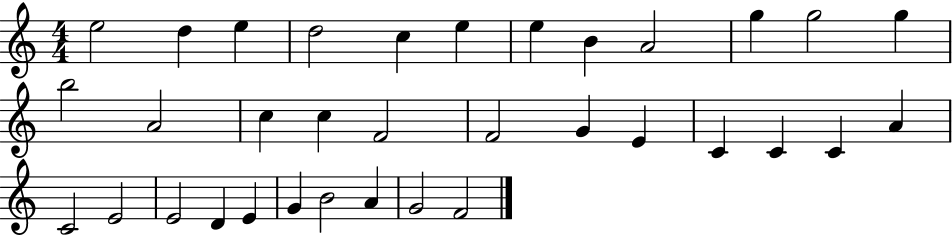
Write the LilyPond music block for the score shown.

{
  \clef treble
  \numericTimeSignature
  \time 4/4
  \key c \major
  e''2 d''4 e''4 | d''2 c''4 e''4 | e''4 b'4 a'2 | g''4 g''2 g''4 | \break b''2 a'2 | c''4 c''4 f'2 | f'2 g'4 e'4 | c'4 c'4 c'4 a'4 | \break c'2 e'2 | e'2 d'4 e'4 | g'4 b'2 a'4 | g'2 f'2 | \break \bar "|."
}